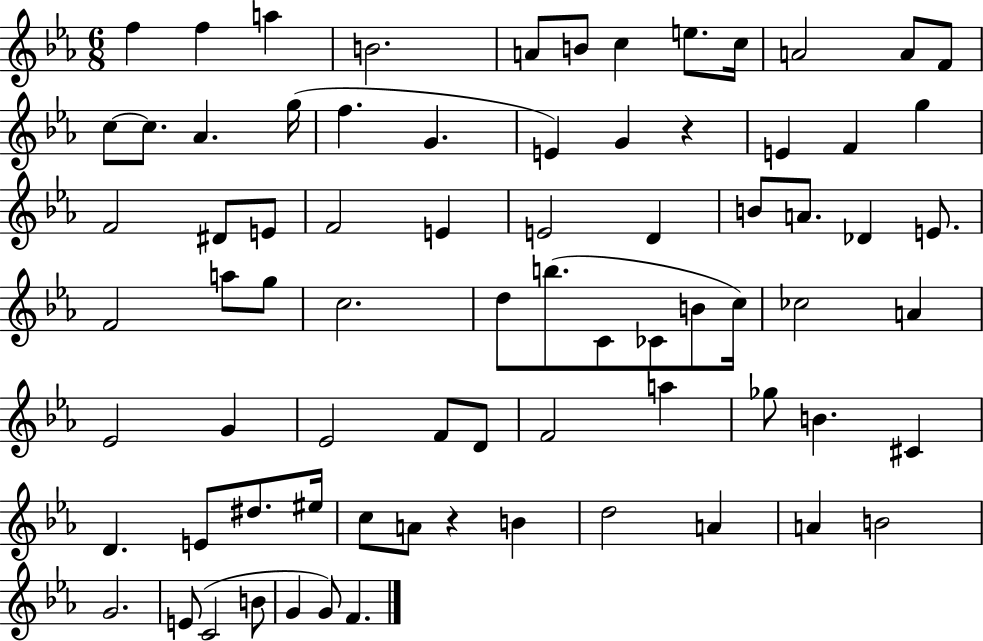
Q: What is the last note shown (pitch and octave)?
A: F4